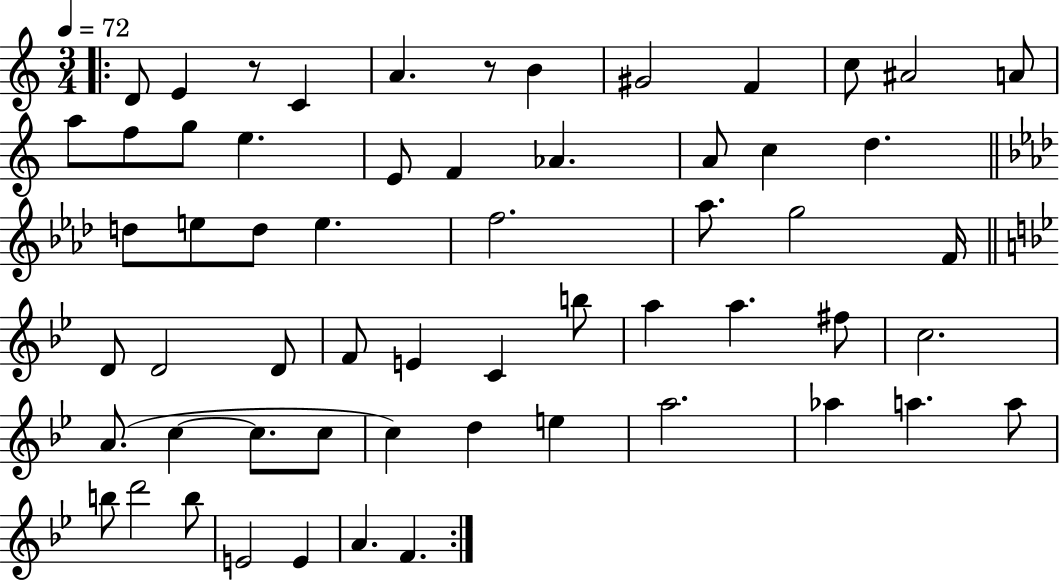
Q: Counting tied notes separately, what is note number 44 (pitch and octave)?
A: C5